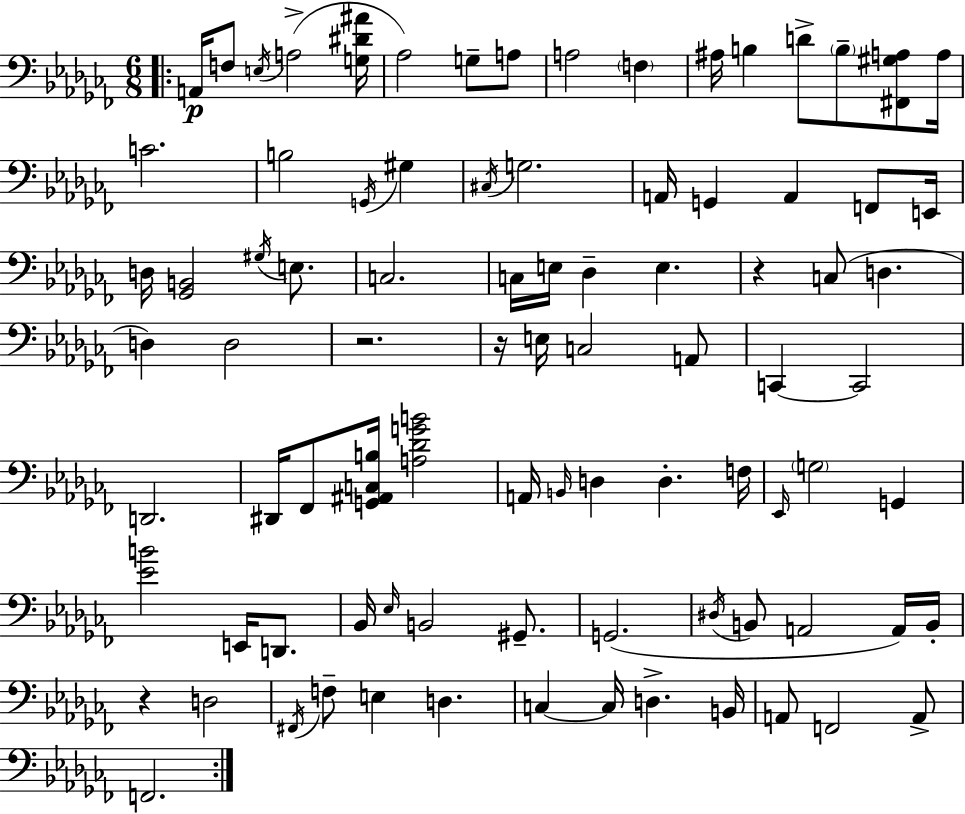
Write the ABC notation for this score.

X:1
T:
M:6/8
L:1/8
K:Abm clef=bass
|: !p!=A,,/2 =F, {/=E,/2} (!accent!=A,4 [=G,^D^A]/2 | A,4) !tenuto!=G, =A, | =A,4 =F,2 | ^A,/2 =B,2 !accent!=D !tenuto!=B, [^F,,^G,=A,] =A,/2 |
=C6 | =B,4 {/=G,,/2} ^G,2 | {/^C,/2} =G,6 | =A,,/2 =G,,2 =A,,2 =F,, =E,,/2 |
=D,/2 [G,,=B,,]4 {/^G,/2} =E,3/2 | =C,6 | =C,/2 =E,/2 !tenuto!D,2 =E,3 | z2 (=C, =D,3 |
=D,2) =D,4 | z6 | z/2 =E,/2 =C,4 =A,, | =C,,2- =C,,4 |
=D,,6 | ^D,,/2 F,, [=G,,^A,,=C,=B,]/2 [=A,_D=G=B]4 | =A,,/2 {=B,,/2} =D,2 .=D,3 =F,/2 | {E,,/2} =G,4 =G,,2 |
[E=B]4 =E,,/2 =D,,3/2 | B,,/2 {E,/2} =B,,4 !tenuto!^G,,3/2 | (=G,,6 | {/^D,/2} =B,, =A,,4 =A,,/2) .=B,,/2 |
z2 =D,4 | {/^F,,/2} !tenuto!=F, =E,2 =D,3 | =C,2- =C,/2 !accent!=D,3 =B,,/2 | =A,, =F,,4 !accent!=A,, |
=F,,6 :|